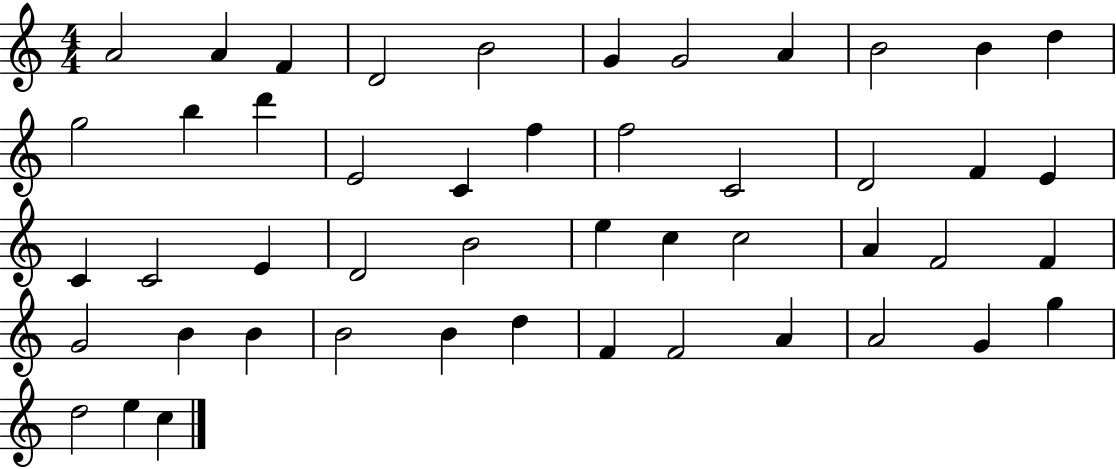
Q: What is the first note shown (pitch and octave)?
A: A4